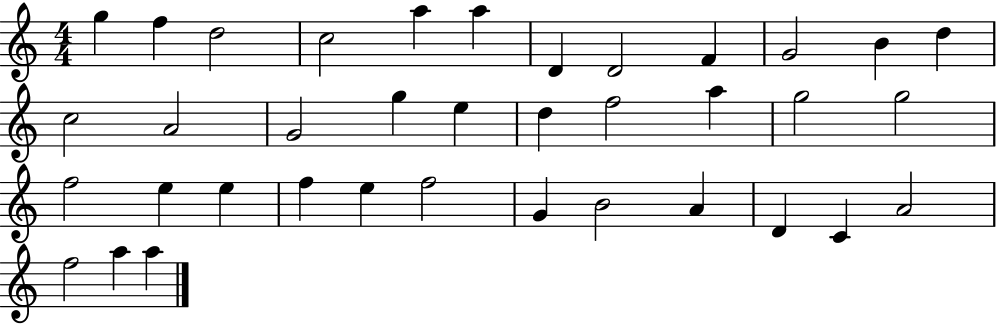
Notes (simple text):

G5/q F5/q D5/h C5/h A5/q A5/q D4/q D4/h F4/q G4/h B4/q D5/q C5/h A4/h G4/h G5/q E5/q D5/q F5/h A5/q G5/h G5/h F5/h E5/q E5/q F5/q E5/q F5/h G4/q B4/h A4/q D4/q C4/q A4/h F5/h A5/q A5/q